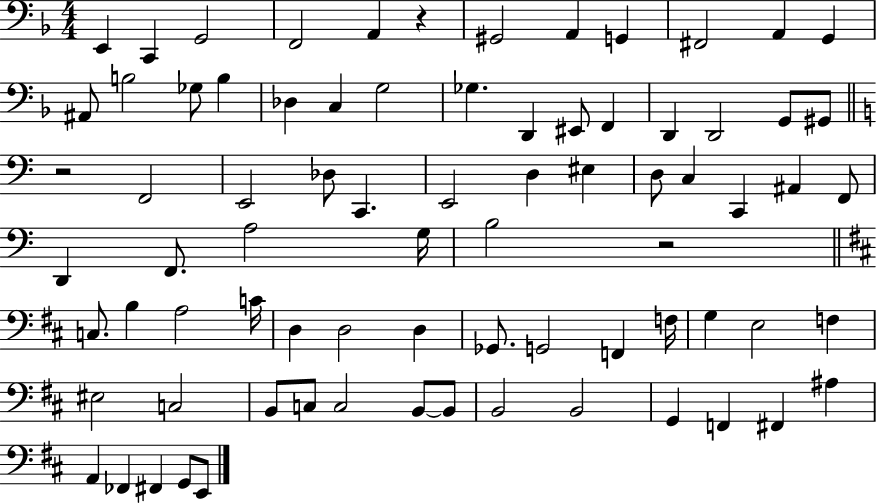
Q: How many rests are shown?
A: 3